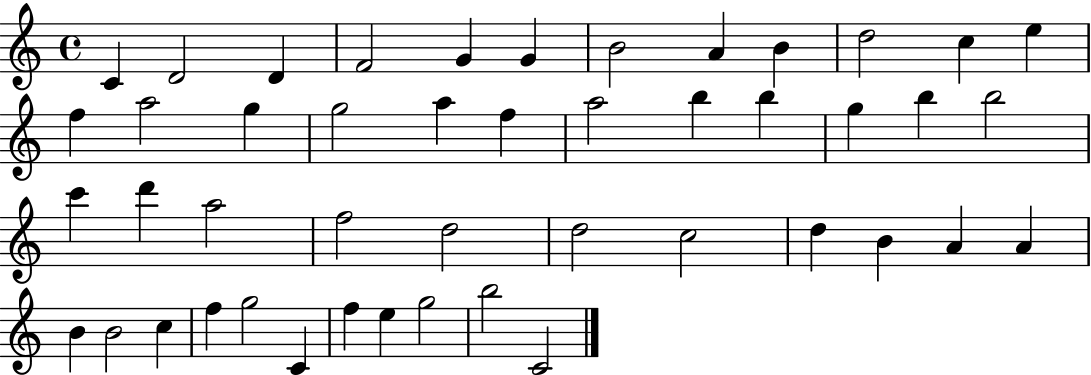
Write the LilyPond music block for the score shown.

{
  \clef treble
  \time 4/4
  \defaultTimeSignature
  \key c \major
  c'4 d'2 d'4 | f'2 g'4 g'4 | b'2 a'4 b'4 | d''2 c''4 e''4 | \break f''4 a''2 g''4 | g''2 a''4 f''4 | a''2 b''4 b''4 | g''4 b''4 b''2 | \break c'''4 d'''4 a''2 | f''2 d''2 | d''2 c''2 | d''4 b'4 a'4 a'4 | \break b'4 b'2 c''4 | f''4 g''2 c'4 | f''4 e''4 g''2 | b''2 c'2 | \break \bar "|."
}